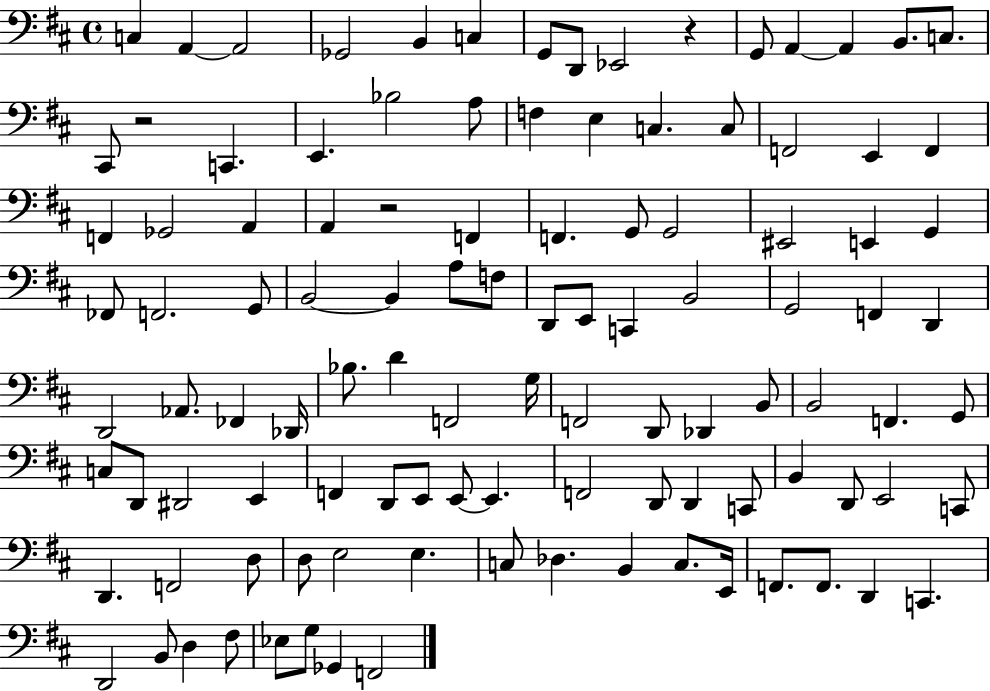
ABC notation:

X:1
T:
M:C
L:1/8
K:D clef=bass
=C,2 A,,2- A,,4 | _G,,4 B,,2 =C,2 | G,, D,, _E,,4 z2 | G,, A,,2- A,,2 B,,3/2 =C,3/2 |
C,, z4 =C,,3 | E,,3 _B,4 A, | =F,2 E,2 =C,3 =C, | =F,,4 E,,2 =F,,2 |
=F,,2 _G,,4 A,,2 | A,,2 z4 =F,,2 | =F,,3 G,, G,,4 | ^E,,4 =E,,2 G,,2 |
_F,, =F,,6 G,, | B,,4- B,,2 A, =F, | D,, E,, =C,,2 B,,4 | G,,4 =F,,2 D,,2 |
D,,4 _A,,3/2 _F,,2 _D,,/2 | _B,3/2 D2 =F,,4 G,/2 | =F,,4 D,, _D,,2 B,, | B,,4 =F,,3 G,, |
=C, D,, ^D,,4 E,,2 | =F,,2 D,, E,, E,,- E,,3 | =F,,4 D,, D,,2 =C,, | B,,2 D,, E,,4 =C,, |
D,,3 =F,,4 D, | D, E,4 E,3 | =C, _D,3 B,,2 =C,3/2 E,,/2 | =F,,3/2 =F,,3/2 D,,2 =C,,3 |
D,,4 B,, D,2 F, | _E, G, _G,,2 =F,,4 |]